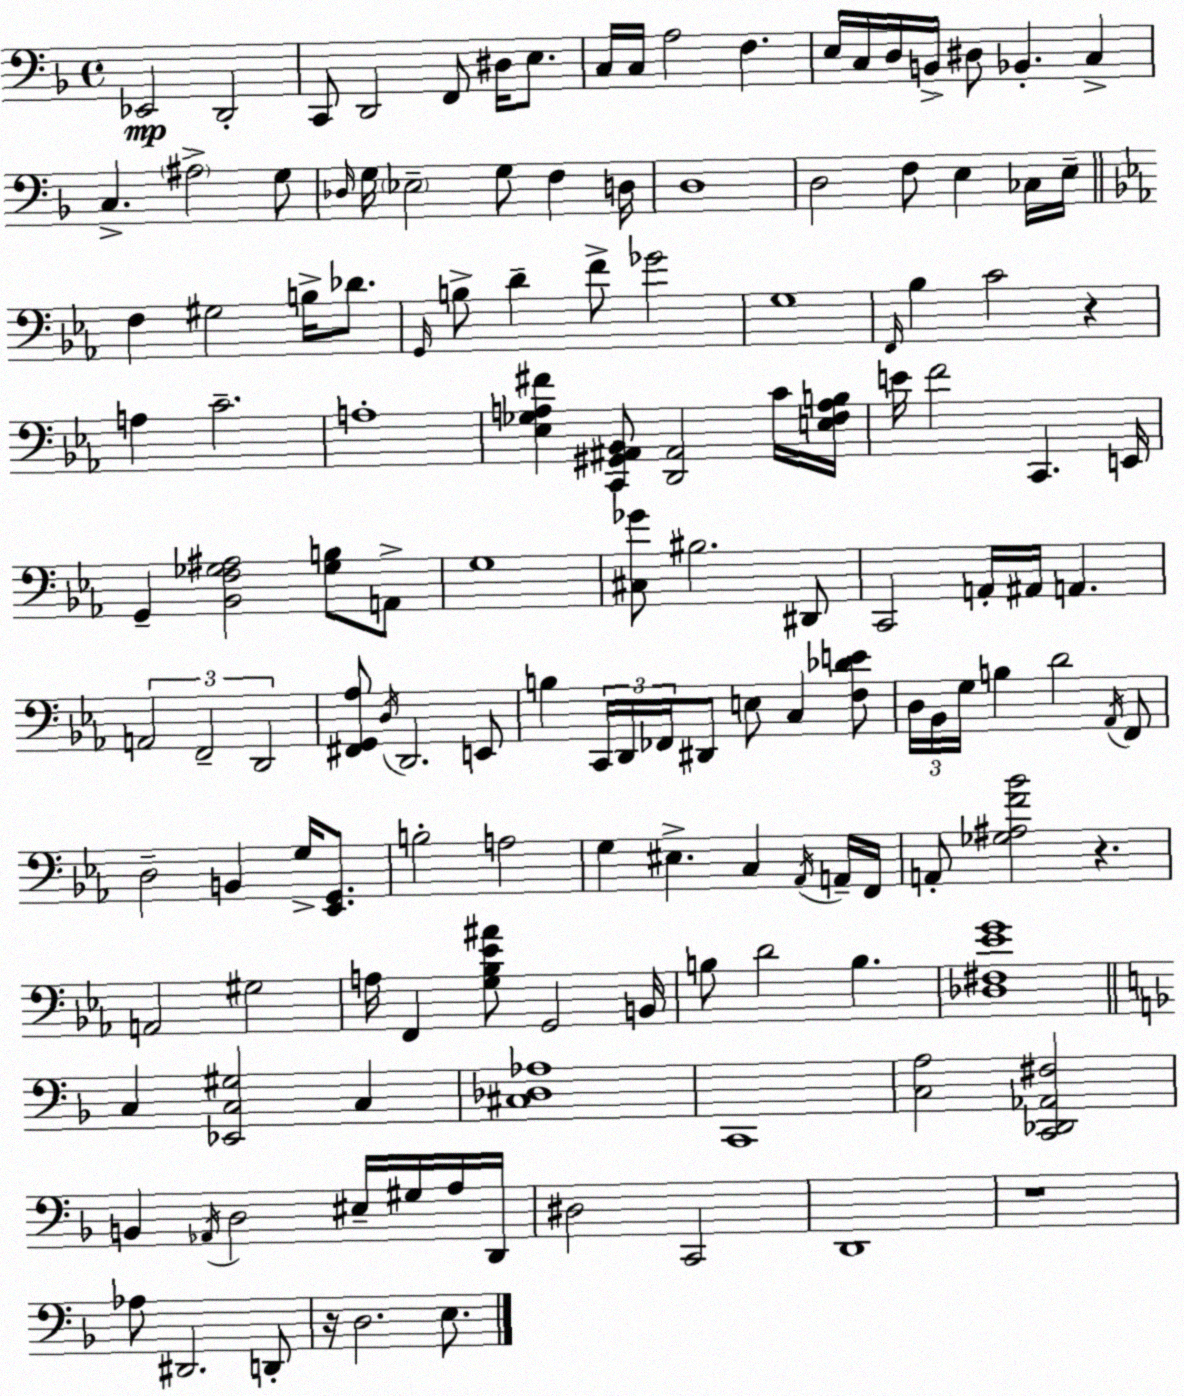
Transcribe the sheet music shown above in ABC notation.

X:1
T:
M:C
L:1/8
K:F clef=bass
!mp!_E,,4 .D,,4 | C,, D,,4 F,, ^D,/2 E,3/2 | C,/2 C,/2 A,4 F,3 | E,/2 C,/2 D,/2 !accent!=B,,/2 ^D, ._B,,3 !accent!C,2 |
!accent!C,3 !accent!^A,4 G, | {_D,/2} G,/2 !tenuto!_E,4 G, F,2 =D,/2 | D,8 | D,4 F, E,2 _C,/2 !tenuto!E,/2 ||
K:Eb clef=bass
F,2 ^G,4 !accent!=B,/2 _D3/2 | {G,,/2} !accent!=B, !tenuto!D2 !accent!F _G4 | G,8 | {F,,/2} B,2 C4 z2 |
=A,2 !tenuto!C6 | .=A,8 | [E,_G,=A,^F]2 [C,,^G,,^A,,B,,] [D,,^A,,]4 C/2 [=E,=F,=A,=B,]/2 | =E/2 F4 C,,3 =E,,/2 |
!tenuto!G,,2 [B,,F,_G,^A,]4 [_G,=B,] !accent!=A,, | G,8 | [^C,_G] ^B,6 ^D,, | C,,4 .=A,,/2 ^A,,/2 =A,,3 |
(3=A,,4 !tenuto!F,,4 D,,4 | [^F,,G,,A,] {/D,/2} D,,6 =E,, | =B,2 (3C,,/2 D,,/2 _F,,/2 ^D,, =E, C,2 [=F,_D=E] | (3D,/2 B,,/2 G,/2 =B,2 D4 {/A,,/2} F,, |
!tenuto!D,4 =B,,2 !accent!G,/2 [E,,G,,]3/2 | .=B,4 =A,4 | G,2 !accent!^E,3 C,2 {/A,,/2} !tenuto!=A,,/2 F,,/2 | .=A,, [_G,^A,FB]4 z3 |
=A,,4 ^G,4 | =A,/2 F,,2 [G,B,E^A] G,,4 =B,,/2 | =B, D4 =B,3 | [_D,^F,EG]8 ||
K:Dm clef=bass
C,2 [_E,,C,^G,]4 C,2 | [^C,_D,_A,]8 | C,,8 | [C,A,]4 [C,,_D,,_A,,^F,]4 |
=B,,2 {/_A,,/2} D,4 !tenuto!^E,/2 ^G,/2 =A,/2 D,,/2 | ^D,4 C,,4 | D,,8 | z8 |
_A, ^D,,6 .=D,, | z/2 D,6 E,3/2 |]